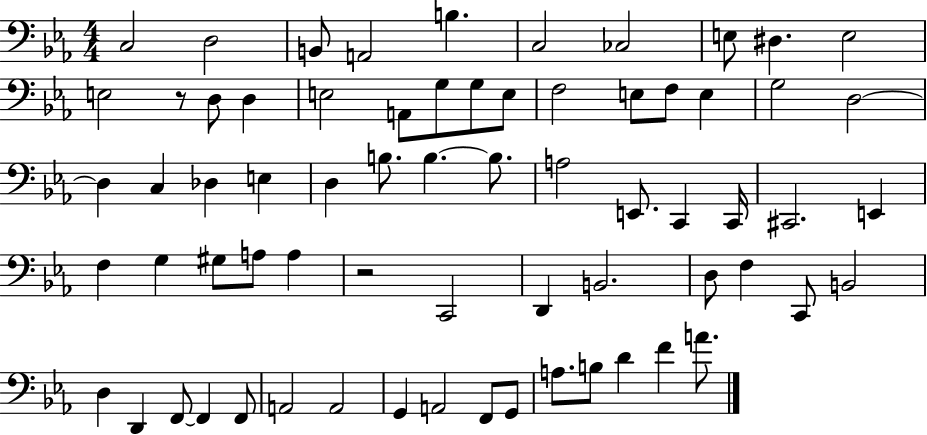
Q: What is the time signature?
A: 4/4